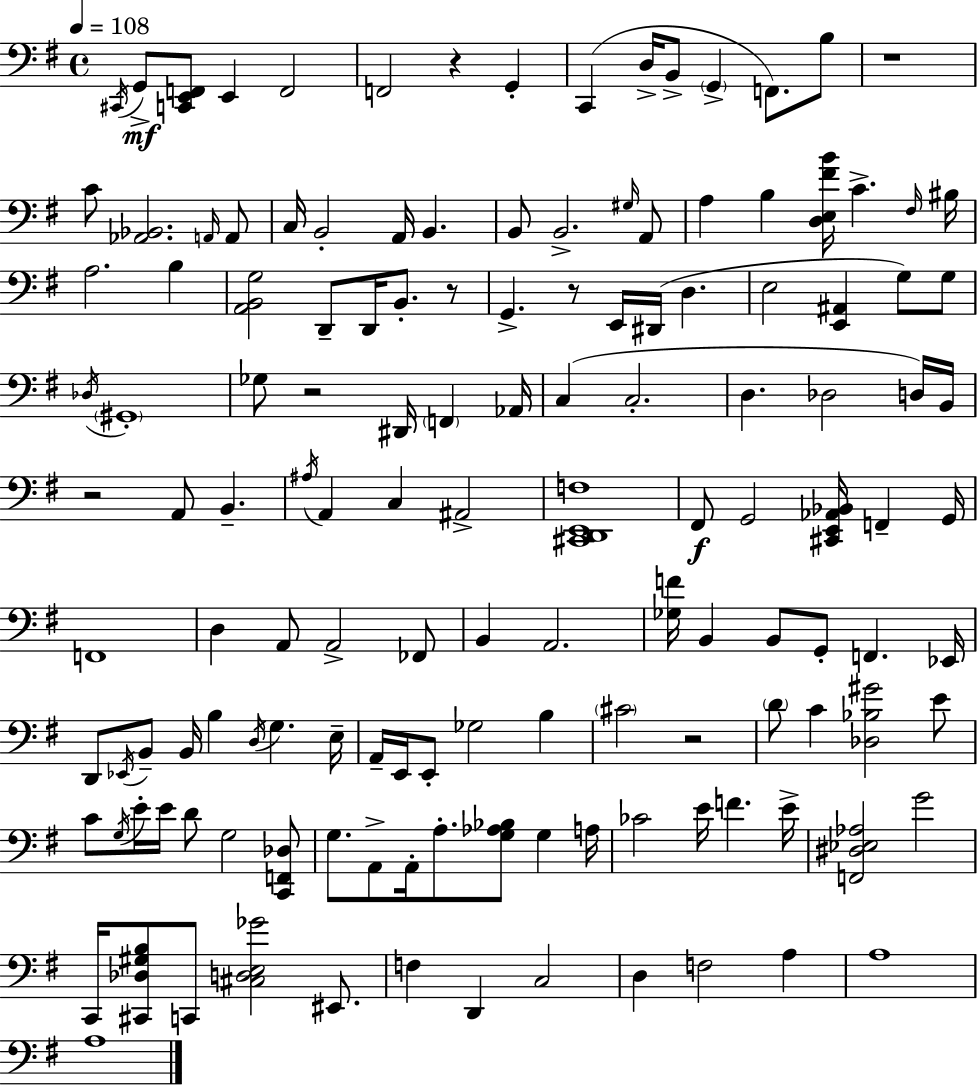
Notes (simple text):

{C#2/s} G2/e [C2,E2,F2]/e E2/q F2/h F2/h R/q G2/q C2/q D3/s B2/e G2/q F2/e. B3/e R/w C4/e [Ab2,Bb2]/h. {A2/s} A2/e C3/s B2/h A2/s B2/q. B2/e B2/h. {G#3/s} A2/e A3/q B3/q [D3,E3,F#4,B4]/s C4/q. {F#3/s} B#3/s A3/h. B3/q [A2,B2,G3]/h D2/e D2/s B2/e. R/e G2/q. R/e E2/s D#2/s D3/q. E3/h [E2,A#2]/q G3/e G3/e {Db3/s} G#2/w Gb3/e R/h D#2/s F2/q Ab2/s C3/q C3/h. D3/q. Db3/h D3/s B2/s R/h A2/e B2/q. {A#3/s} A2/q C3/q A#2/h [C#2,D2,E2,F3]/w F#2/e G2/h [C#2,E2,Ab2,Bb2]/s F2/q G2/s F2/w D3/q A2/e A2/h Fb2/e B2/q A2/h. [Gb3,F4]/s B2/q B2/e G2/e F2/q. Eb2/s D2/e {Eb2/s} B2/e B2/s B3/q {D3/s} G3/q. E3/s A2/s E2/s E2/e Gb3/h B3/q C#4/h R/h D4/e C4/q [Db3,Bb3,G#4]/h E4/e C4/e {G3/s} E4/s E4/s D4/e G3/h [C2,F2,Db3]/e G3/e. A2/e A2/s A3/e. [G3,Ab3,Bb3]/e G3/q A3/s Cb4/h E4/s F4/q. E4/s [F2,D#3,Eb3,Ab3]/h G4/h C2/s [C#2,Db3,G#3,B3]/e C2/e [C#3,D3,E3,Gb4]/h E#2/e. F3/q D2/q C3/h D3/q F3/h A3/q A3/w A3/w